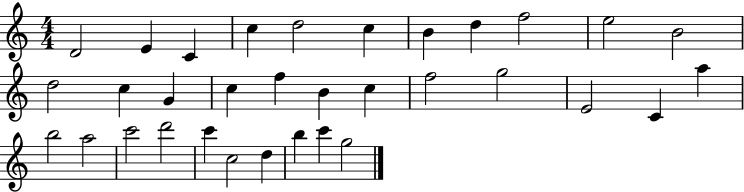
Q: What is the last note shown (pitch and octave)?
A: G5